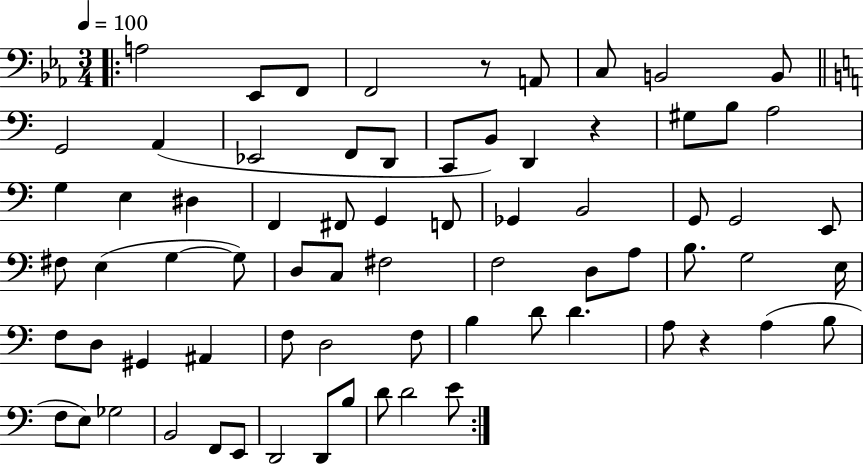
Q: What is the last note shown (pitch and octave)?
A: E4